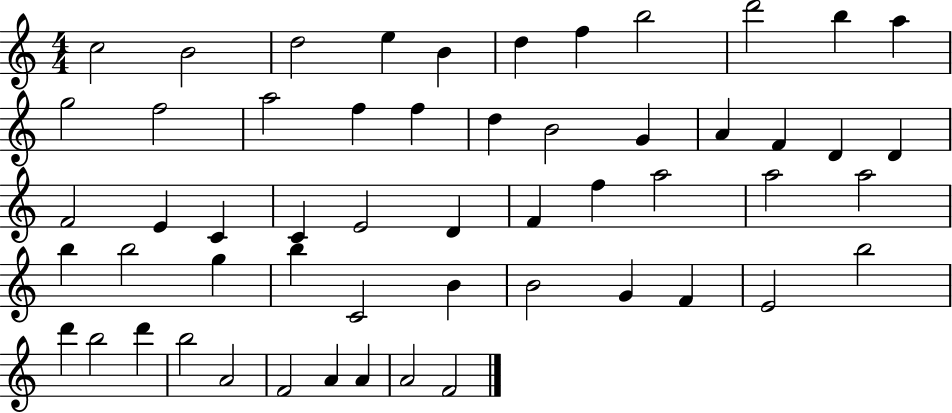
X:1
T:
M:4/4
L:1/8
K:C
c4 B4 | d4 e2 B2 | d2 f2 b4 | d'4 b2 a2 |
g4 f4 | a4 f2 f2 | d2 B4 G2 | A2 F2 D2 D2 |
F4 E2 C2 | C2 E4 D2 | F2 f2 a4 | a4 a4 |
b2 b4 g2 | b2 C4 B2 | B4 G2 F2 | E4 b4 |
d'2 b4 d'2 | b4 A4 | F4 A2 A2 | A4 F4 |]